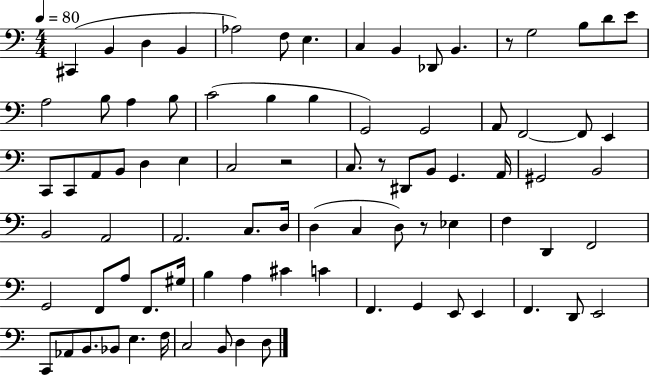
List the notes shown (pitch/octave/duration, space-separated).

C#2/q B2/q D3/q B2/q Ab3/h F3/e E3/q. C3/q B2/q Db2/e B2/q. R/e G3/h B3/e D4/e E4/e A3/h B3/e A3/q B3/e C4/h B3/q B3/q G2/h G2/h A2/e F2/h F2/e E2/q C2/e C2/e A2/e B2/e D3/q E3/q C3/h R/h C3/e. R/e D#2/e B2/e G2/q. A2/s G#2/h B2/h B2/h A2/h A2/h. C3/e. D3/s D3/q C3/q D3/e R/e Eb3/q F3/q D2/q F2/h G2/h F2/e A3/e F2/e. G#3/s B3/q A3/q C#4/q C4/q F2/q. G2/q E2/e E2/q F2/q. D2/e E2/h C2/e Ab2/e B2/e. Bb2/e E3/q. F3/s C3/h B2/e D3/q D3/e